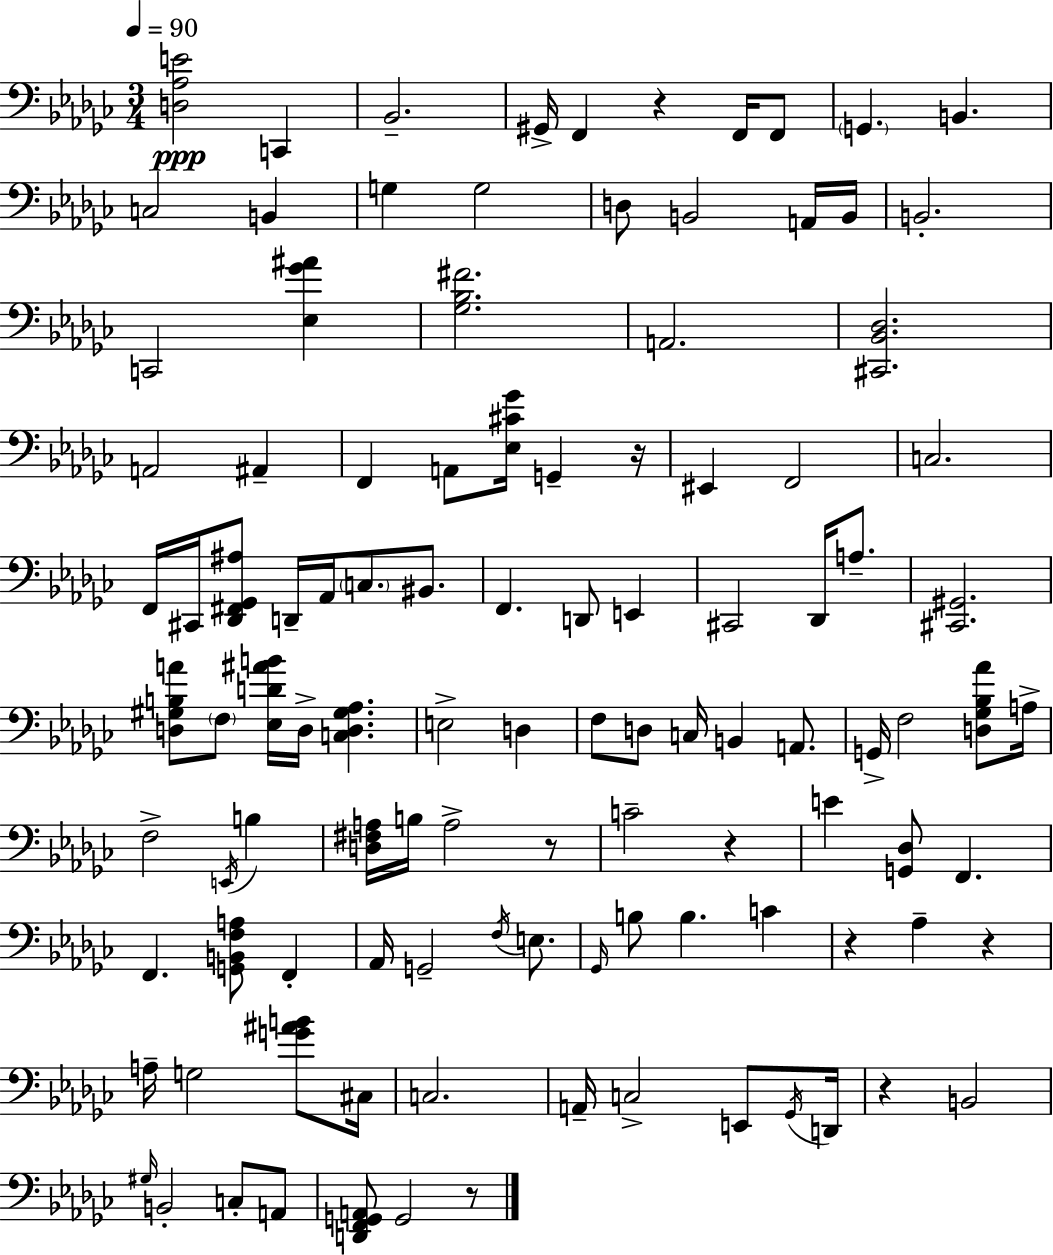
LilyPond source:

{
  \clef bass
  \numericTimeSignature
  \time 3/4
  \key ees \minor
  \tempo 4 = 90
  <d aes e'>2\ppp c,4 | bes,2.-- | gis,16-> f,4 r4 f,16 f,8 | \parenthesize g,4. b,4. | \break c2 b,4 | g4 g2 | d8 b,2 a,16 b,16 | b,2.-. | \break c,2 <ees ges' ais'>4 | <ges bes fis'>2. | a,2. | <cis, bes, des>2. | \break a,2 ais,4-- | f,4 a,8 <ees cis' ges'>16 g,4-- r16 | eis,4 f,2 | c2. | \break f,16 cis,16 <des, fis, ges, ais>8 d,16-- aes,16 \parenthesize c8. bis,8. | f,4. d,8 e,4 | cis,2 des,16 a8.-- | <cis, gis,>2. | \break <d gis b a'>8 \parenthesize f8 <ees d' ais' b'>16 d16-> <c d gis aes>4. | e2-> d4 | f8 d8 c16 b,4 a,8. | g,16-> f2 <d ges bes aes'>8 a16-> | \break f2-> \acciaccatura { e,16 } b4 | <d fis a>16 b16 a2-> r8 | c'2-- r4 | e'4 <g, des>8 f,4. | \break f,4. <g, b, f a>8 f,4-. | aes,16 g,2-- \acciaccatura { f16 } e8. | \grace { ges,16 } b8 b4. c'4 | r4 aes4-- r4 | \break a16-- g2 <g' ais' b'>8 cis16 | c2. | a,16-- c2-> e,8 \acciaccatura { ges,16 } d,16 | r4 b,2 | \break \grace { gis16 } b,2-. c8-. a,8 | <d, f, g, a,>8 g,2 r8 | \bar "|."
}